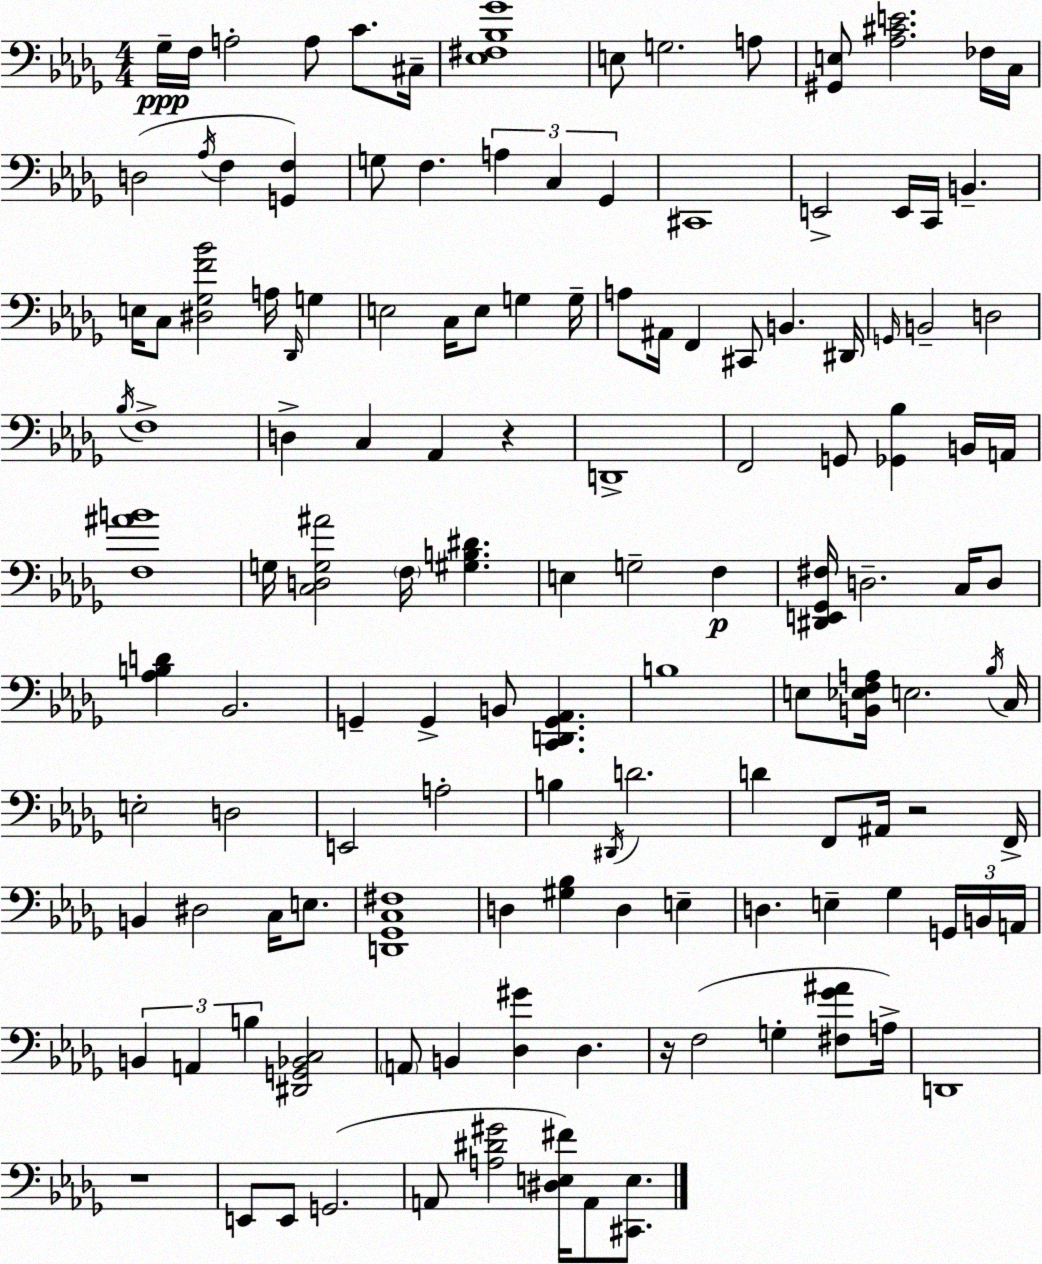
X:1
T:
M:4/4
L:1/8
K:Bbm clef=bass
!ppp!!tenuto!G,/2 F,/2 .=A,4 =A, C3/2 !tenuto!^C,/2 | [E,^F,B,G]8 | =E, =G,6 =A, | [^G,,=E,] [A,^C=E]6 _F,/2 =C,/2 |
(=D,4 {/A,/2} F,2 [=G,,F,]2) | =G, F,3 (3=A,2 C,2 _G,,2 | ^C,,8 | !accent!=E,,4 =E,,/2 C,,/2 !tenuto!=B,,3 |
=E,/2 C, [^D,G,FB]4 =A,/2 {_D,,/2} =G,2 | =E,4 C,/2 =E, =G,2 !tenuto!=G,/2 | =A, ^A,,/2 F,,2 ^C,, =B,,3 ^D,,/2 | {=G,,/2} !tenuto!=B,,4 =D,4 |
{/B,/2} !accent!F,8 | !accent!=D,2 C,2 A,,2 z2 | !accent!=D,,8 | F,,4 =G,, [_G,,B,]2 =B,,/2 =A,,/2 |
[F,^A=B]8 | =G,/2 [C,=D,=G,^A]4 F,/2 [^G,=B,^D]3 | =E,2 !tenuto!=G,4 !p!F,2 | [^D,,=E,,G,,^F,]/2 !tenuto!=D,6 C,/2 =D, |
[A,=B,=D]2 _B,,6 | !tenuto!=G,,2 !accent!=G,,2 =B,, [C,,=D,,=G,,A,,]3 | =B,8 | =E, [=B,,_E,F,=A,]/2 =E,6 {/_B,/2} C,/2 |
.=E,4 =D,4 | =E,,4 .=A,4 | =B,2 {/^D,,/2} =D6 | =D2 F,, ^A,,/2 z4 !accent!F,,/2 |
=B,,2 ^D,4 C,/2 =E,3/2 | [=D,,G,,C,^F,]8 | =D,2 [^G,B,]2 =D,2 !tenuto!=E,2 | =D,3 !tenuto!=E,2 G,2 (3=G,,/2 =B,,/2 =A,,/2 |
(3=B,,2 =A,,2 =B,2 [^D,,=G,,_B,,C,]4 | =A,, =B,,2 [D,^G]2 D,3 | z/2 (F,4 .=G,2 [^F,_G^A] !accent!=A,/2) | =D,,8 |
z8 | =E,, =E,, (=G,,6 | =A,, [=A,^D^G]4 [^D,=E,^F]/2) =A,, [^C,,=E,]3/2 |]